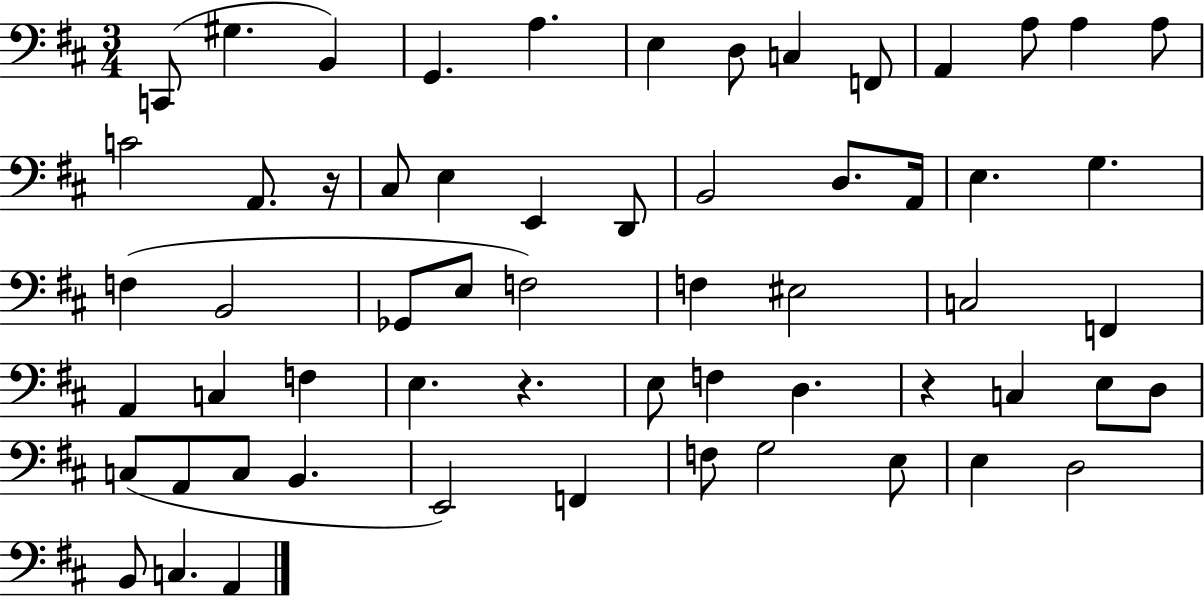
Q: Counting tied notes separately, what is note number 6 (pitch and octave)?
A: E3